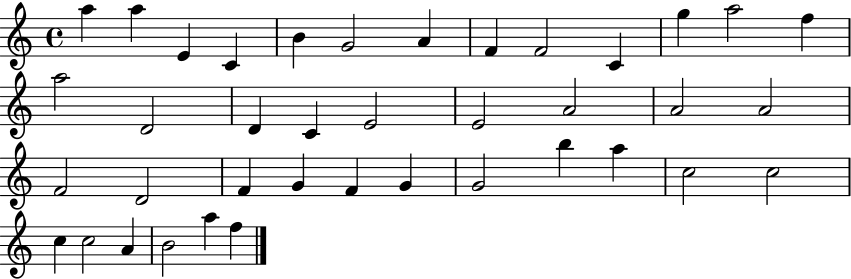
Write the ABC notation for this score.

X:1
T:
M:C
L:1/8
K:C
a2 a2 E2 C2 | B2 G4 A2 | F2 F4 C2 | g2 a4 f2 |
a4 D4 | D2 C2 E4 | E4 A4 | A4 A4 |
F4 D4 | F2 G2 F2 G2 | G4 b2 a2 | c4 c4 |
c2 c4 A2 | B4 a2 f2 |]